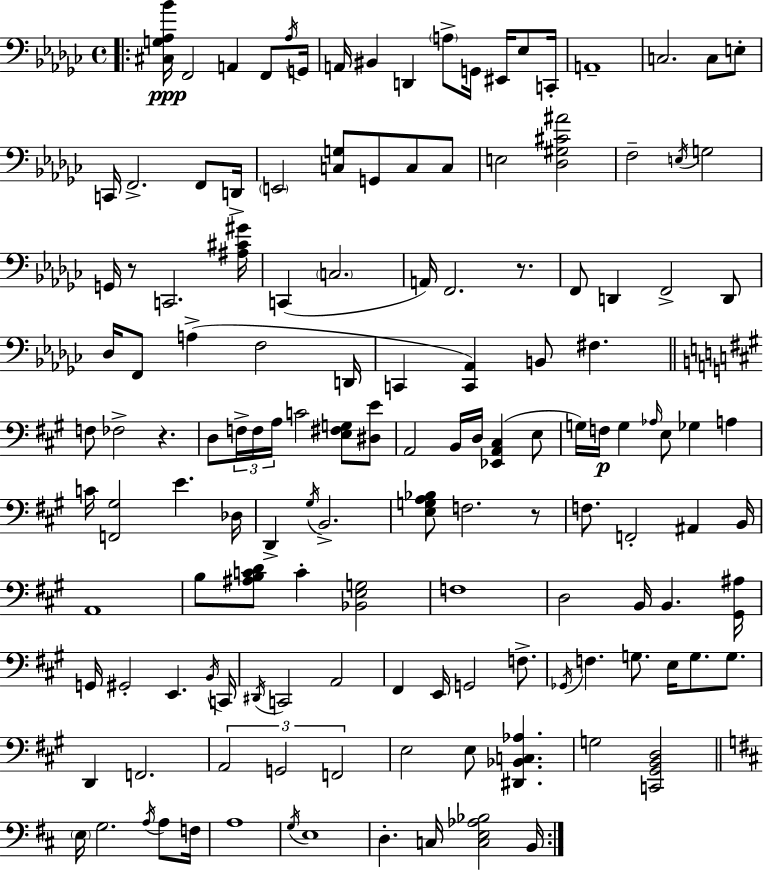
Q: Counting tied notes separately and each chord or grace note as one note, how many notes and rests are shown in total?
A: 140